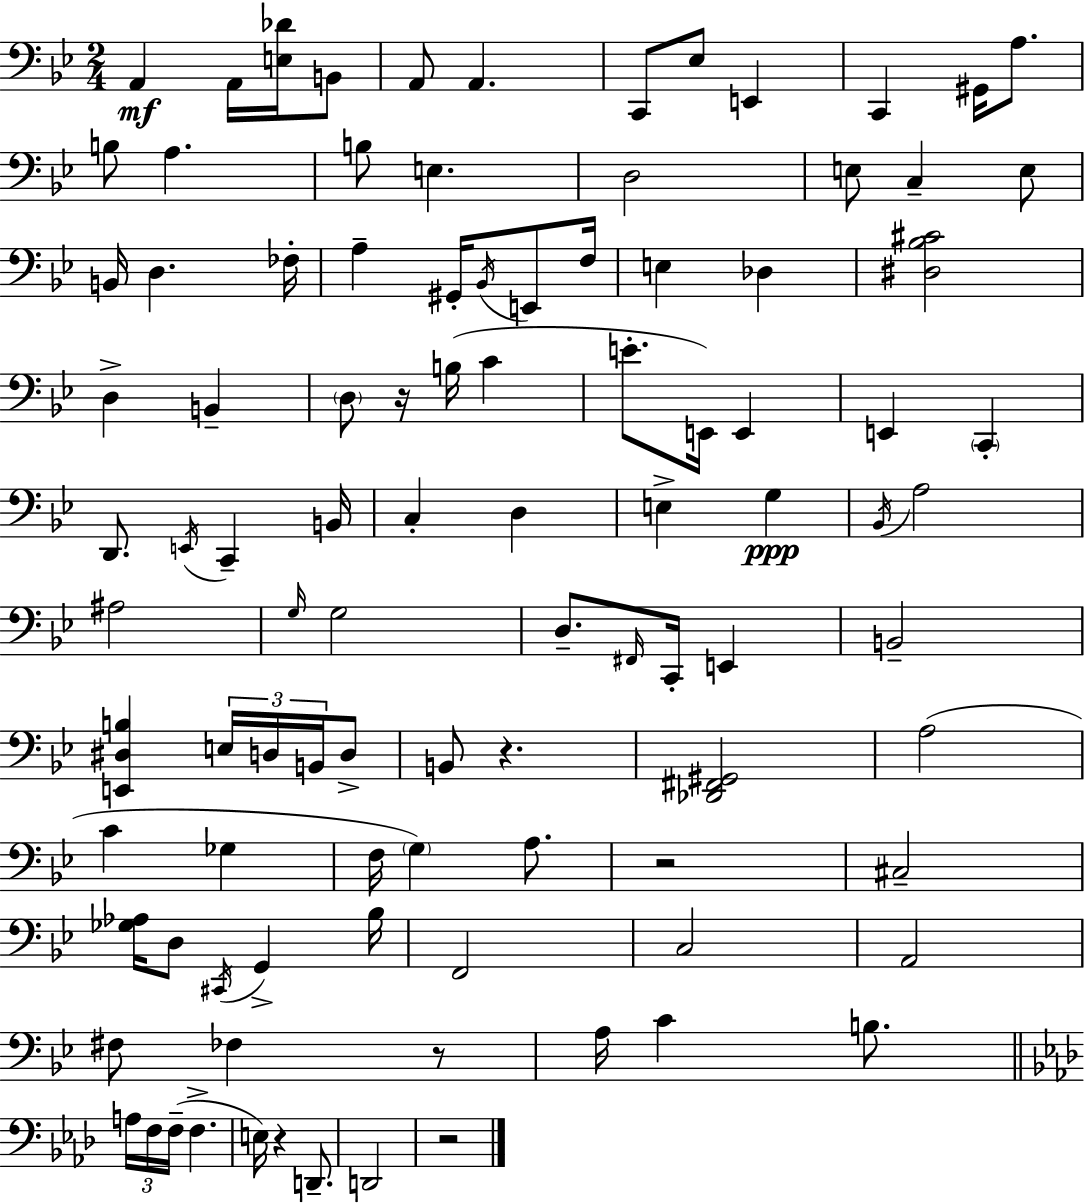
{
  \clef bass
  \numericTimeSignature
  \time 2/4
  \key g \minor
  a,4\mf a,16 <e des'>16 b,8 | a,8 a,4. | c,8 ees8 e,4 | c,4 gis,16 a8. | \break b8 a4. | b8 e4. | d2 | e8 c4-- e8 | \break b,16 d4. fes16-. | a4-- gis,16-. \acciaccatura { bes,16 } e,8 f16 | e4 des4 | <dis bes cis'>2 | \break d4-> b,4-- | \parenthesize d8 r16 b16( c'4 | e'8.-. e,16) e,4 | e,4 \parenthesize c,4-. | \break d,8. \acciaccatura { e,16 } c,4-- b,16 | c4-. d4 | e4-> g4\ppp | \acciaccatura { bes,16 } a2 | \break ais2 | \grace { g16 } g2 | d8.-- \grace { fis,16 } c,16-. e,4 | b,2-- | \break <e, dis b>4 \tuplet 3/2 { e16 d16 b,16 } d8-> | b,8 r4. | <des, fis, gis,>2 | a2( | \break c'4 ges4 | f16 \parenthesize g4) a8. | r2 | cis2-- | \break <ges aes>16 d8 \acciaccatura { cis,16 } g,4-> bes16 | f,2 | c2 | a,2 | \break fis8 fes4 r8 | a16 c'4 b8. | \bar "||" \break \key aes \major \tuplet 3/2 { a16 f16 f16--( } f4.-> | e16) r4 d,8.-- | d,2 | r2 | \break \bar "|."
}